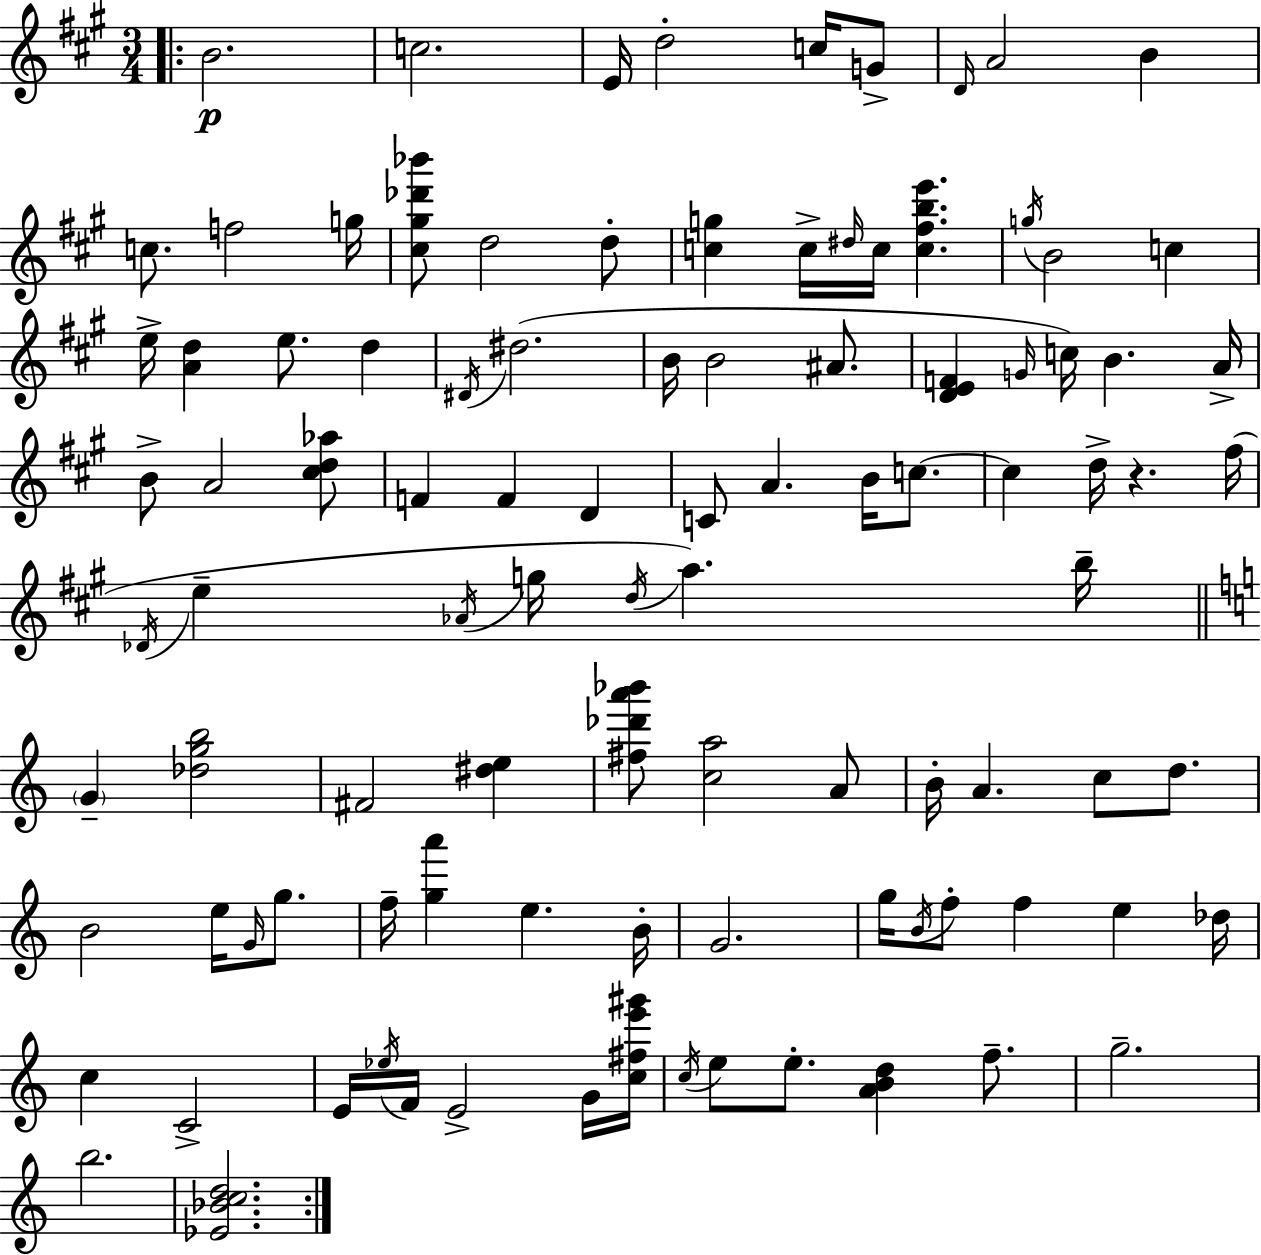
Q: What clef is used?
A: treble